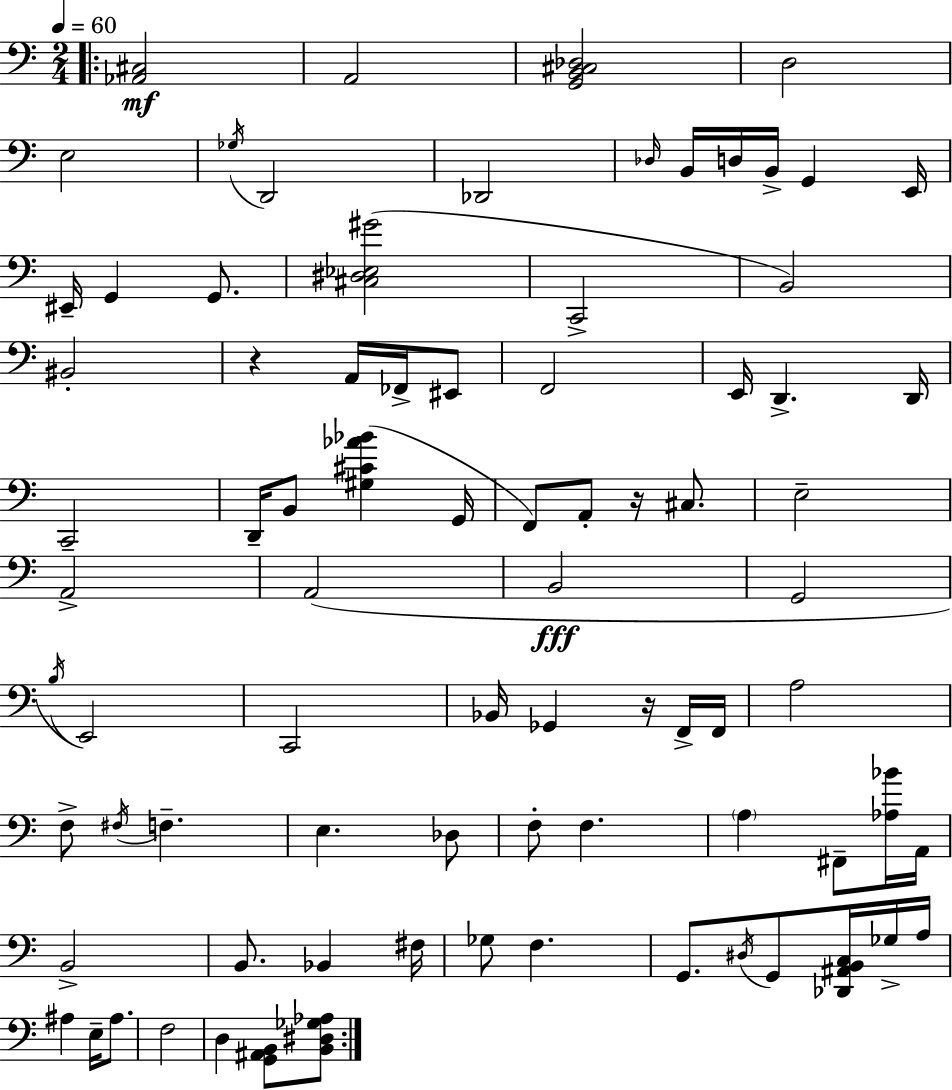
{
  \clef bass
  \numericTimeSignature
  \time 2/4
  \key c \major
  \tempo 4 = 60
  \repeat volta 2 { \bar ".|:" <aes, cis>2\mf | a,2 | <g, b, cis des>2 | d2 | \break e2 | \acciaccatura { ges16 } d,2 | des,2 | \grace { des16 } b,16 d16 b,16-> g,4 e,16 | \break eis,16-- g,4 g,8. | <cis dis ees gis'>2( | c,2-> | b,2) | \break bis,2-. | r4 a,16 fes,16-> eis,8 | f,2 | e,16 d,4.-> d,16 | \break c,2-- | d,16-- b,8 <gis cis' aes' bes'>4( g,16 | f,8) a,8-. r16 cis8. | e2-- | \break a,2-> | a,2( | b,2\fff | g,2 | \break \acciaccatura { b16 } e,2) | c,2 | bes,16 ges,4 r16 f,16-> f,16 | a2 | \break f8-> \acciaccatura { fis16 } f4.-- | e4. des8 | f8-. f4. | \parenthesize a4 fis,8-- <aes bes'>16 a,16 | \break b,2-> | b,8. bes,4 fis16 | ges8 f4. | g,8. \acciaccatura { dis16 } g,8 <des, ais, b, c>16 ges16-> a16 | \break ais4 e16-- ais8. | f2 | d4 <g, ais, b,>8 <b, dis ges aes>8 | }
}